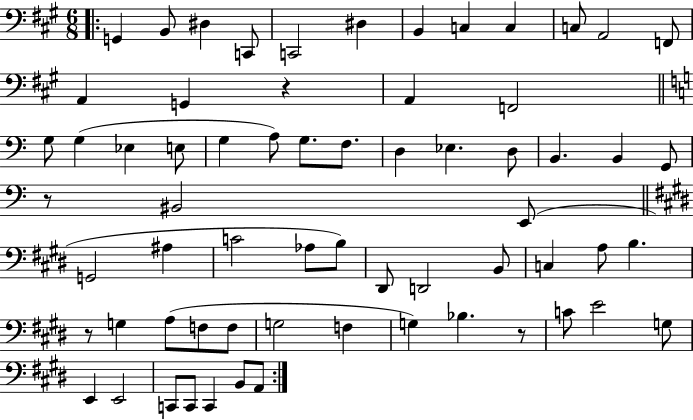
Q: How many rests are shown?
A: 4